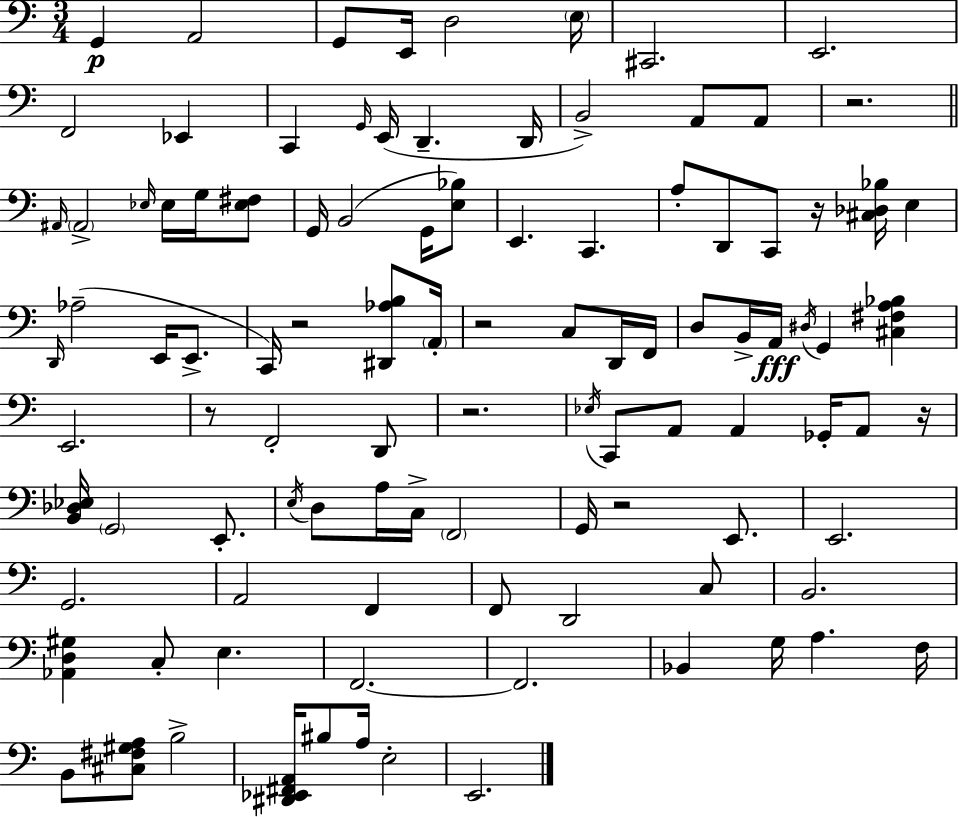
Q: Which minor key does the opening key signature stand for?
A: A minor